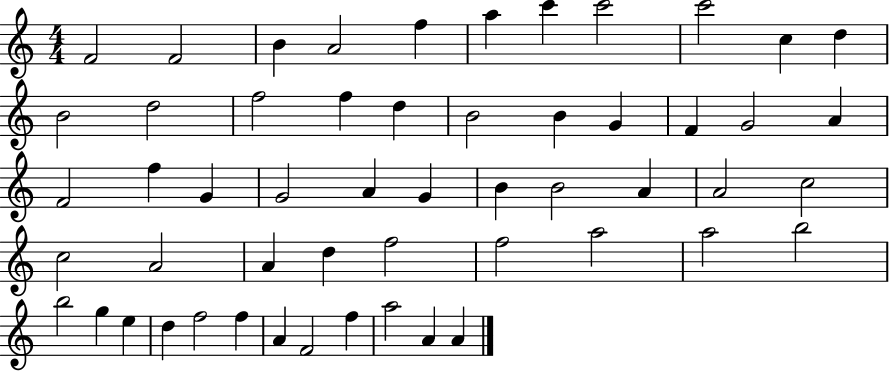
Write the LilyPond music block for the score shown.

{
  \clef treble
  \numericTimeSignature
  \time 4/4
  \key c \major
  f'2 f'2 | b'4 a'2 f''4 | a''4 c'''4 c'''2 | c'''2 c''4 d''4 | \break b'2 d''2 | f''2 f''4 d''4 | b'2 b'4 g'4 | f'4 g'2 a'4 | \break f'2 f''4 g'4 | g'2 a'4 g'4 | b'4 b'2 a'4 | a'2 c''2 | \break c''2 a'2 | a'4 d''4 f''2 | f''2 a''2 | a''2 b''2 | \break b''2 g''4 e''4 | d''4 f''2 f''4 | a'4 f'2 f''4 | a''2 a'4 a'4 | \break \bar "|."
}